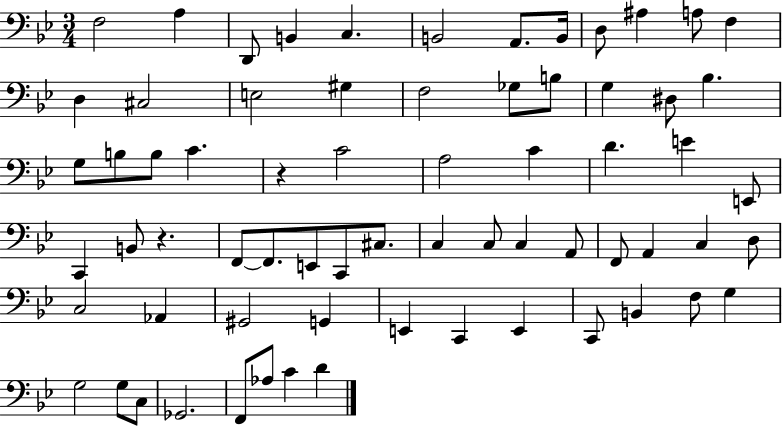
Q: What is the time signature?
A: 3/4